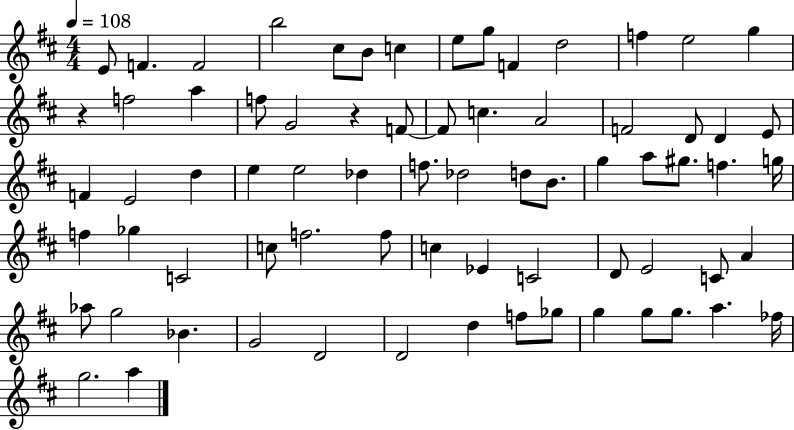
{
  \clef treble
  \numericTimeSignature
  \time 4/4
  \key d \major
  \tempo 4 = 108
  e'8 f'4. f'2 | b''2 cis''8 b'8 c''4 | e''8 g''8 f'4 d''2 | f''4 e''2 g''4 | \break r4 f''2 a''4 | f''8 g'2 r4 f'8~ | f'8 c''4. a'2 | f'2 d'8 d'4 e'8 | \break f'4 e'2 d''4 | e''4 e''2 des''4 | f''8. des''2 d''8 b'8. | g''4 a''8 gis''8. f''4. g''16 | \break f''4 ges''4 c'2 | c''8 f''2. f''8 | c''4 ees'4 c'2 | d'8 e'2 c'8 a'4 | \break aes''8 g''2 bes'4. | g'2 d'2 | d'2 d''4 f''8 ges''8 | g''4 g''8 g''8. a''4. fes''16 | \break g''2. a''4 | \bar "|."
}